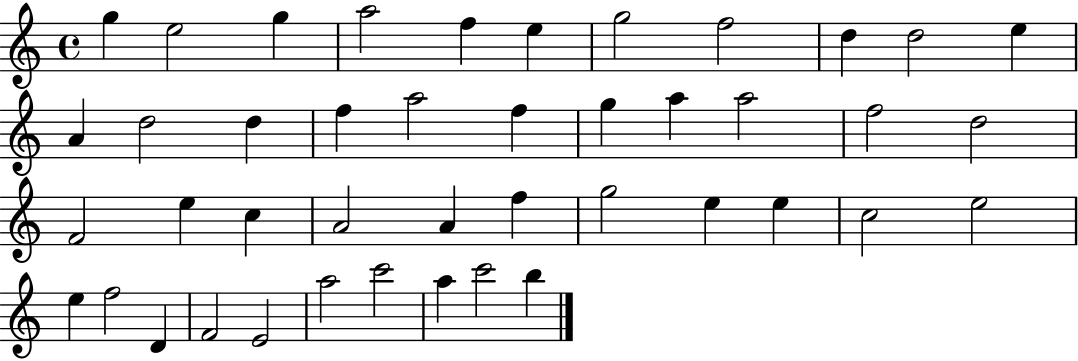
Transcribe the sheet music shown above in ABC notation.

X:1
T:
M:C
L:1/8
K:C
g2 e4 g2 | a4 f2 e2 | g4 f4 | d2 d4 e2 |
A2 d4 d2 | f2 a4 f2 | g2 a2 a4 | f4 d4 |
F4 e2 c2 | A4 A2 f2 | g4 e2 e2 | c4 e4 |
e2 f4 D2 | F4 E4 | a4 c'4 | a2 c'4 b2 |]